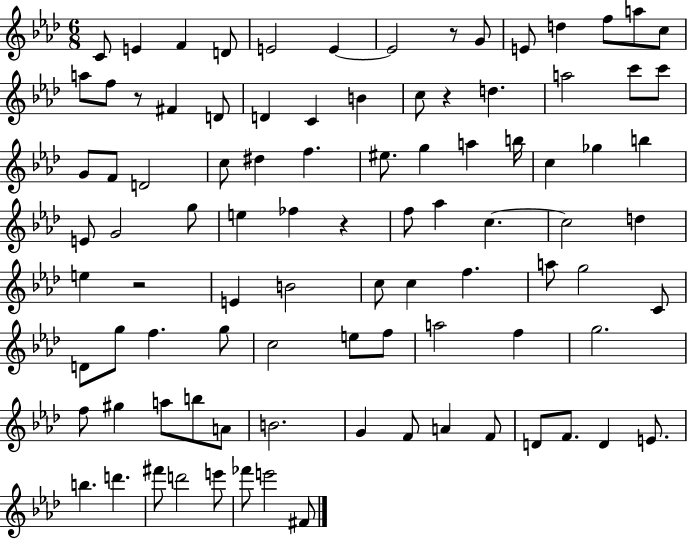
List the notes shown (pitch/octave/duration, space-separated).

C4/e E4/q F4/q D4/e E4/h E4/q E4/h R/e G4/e E4/e D5/q F5/e A5/e C5/e A5/e F5/e R/e F#4/q D4/e D4/q C4/q B4/q C5/e R/q D5/q. A5/h C6/e C6/e G4/e F4/e D4/h C5/e D#5/q F5/q. E#5/e. G5/q A5/q B5/s C5/q Gb5/q B5/q E4/e G4/h G5/e E5/q Fb5/q R/q F5/e Ab5/q C5/q. C5/h D5/q E5/q R/h E4/q B4/h C5/e C5/q F5/q. A5/e G5/h C4/e D4/e G5/e F5/q. G5/e C5/h E5/e F5/e A5/h F5/q G5/h. F5/e G#5/q A5/e B5/e A4/e B4/h. G4/q F4/e A4/q F4/e D4/e F4/e. D4/q E4/e. B5/q. D6/q. F#6/e D6/h E6/e Fb6/e E6/h F#4/e